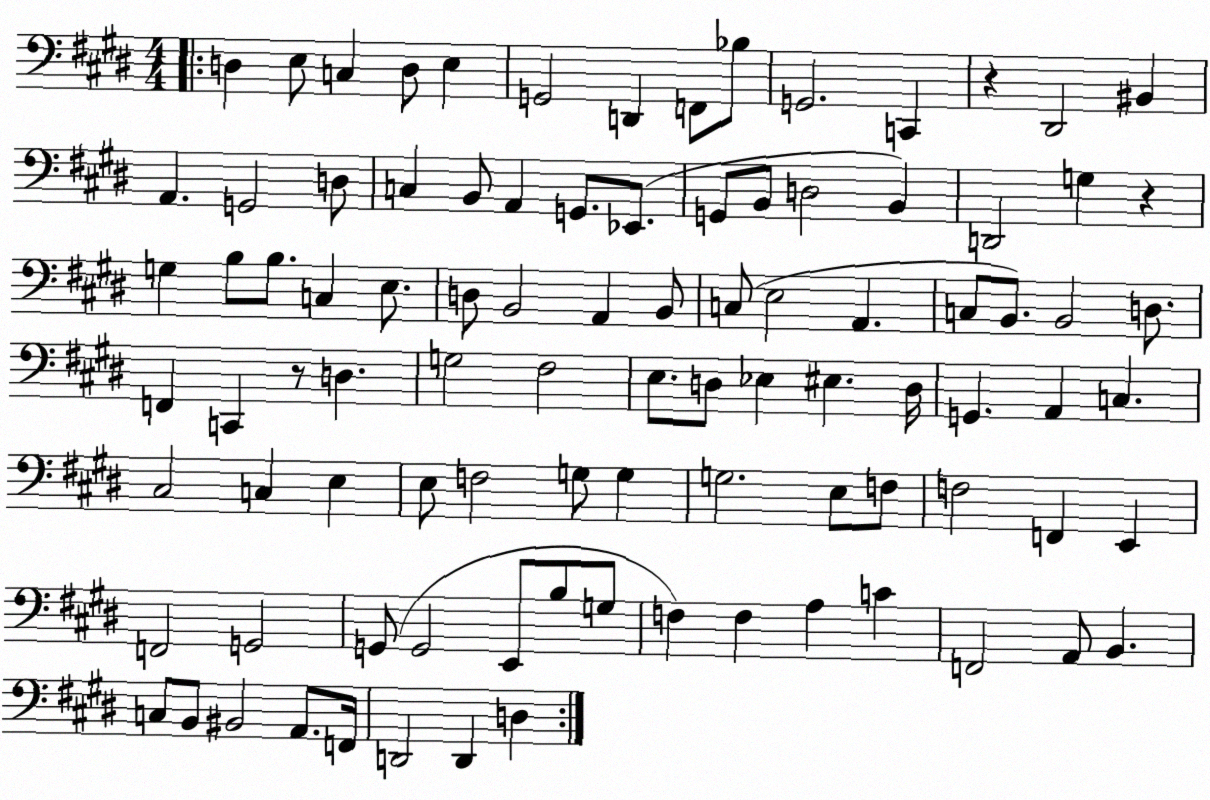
X:1
T:
M:4/4
L:1/8
K:E clef=bass
|: =D,2 E, =C,2 =D, E,2 | =G,,4 =D,,2 =F,, _B, | =G,,6 =C,,2 | z2 D,,4 ^B,,2 |
A,,3 =G,,4 =D, | =C,2 B,, A,,2 =G,,3/2 (_E,,3/2 | =G,, B,, =D,4 B,,2) | =D,,4 =G,2 z2 |
=G,2 B, B,3/2 =C,2 E,3/2 | =D, B,,4 A,,2 B,, | (=C, E,4 A,,3 | =C, B,,3/2) B,,4 =D,3/2 |
=F,,2 =C,,2 z =D,3 | =G,4 F,4 | E,3/2 =D, _E,2 ^E,3 =D,/2 | =G,,3 A,,2 =C,3 |
C,4 =C,2 E,2 | E, =F,4 =G, =G,2 | =G,6 E, =F, | =F,4 =F,,2 E,,2 |
=F,,4 =G,,4 | (=G,, =G,,4 E,, B, =G, | =F,2) =F,2 A,2 =C2 | =F,,4 A,, B,,3 |
=C, B,, ^B,,4 A,,3/2 =F,,/2 | =D,,4 =D,,2 =D,2 :|